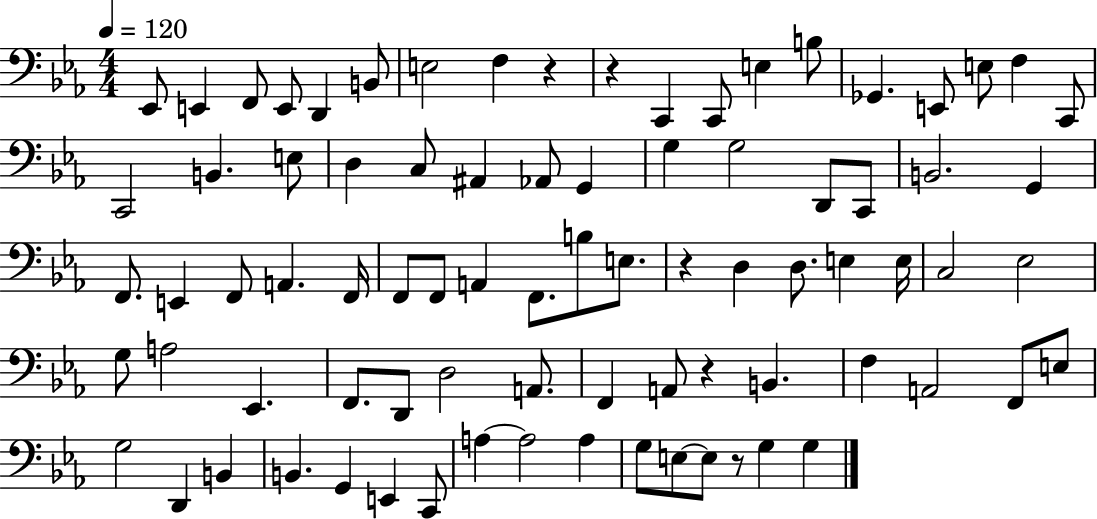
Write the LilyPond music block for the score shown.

{
  \clef bass
  \numericTimeSignature
  \time 4/4
  \key ees \major
  \tempo 4 = 120
  ees,8 e,4 f,8 e,8 d,4 b,8 | e2 f4 r4 | r4 c,4 c,8 e4 b8 | ges,4. e,8 e8 f4 c,8 | \break c,2 b,4. e8 | d4 c8 ais,4 aes,8 g,4 | g4 g2 d,8 c,8 | b,2. g,4 | \break f,8. e,4 f,8 a,4. f,16 | f,8 f,8 a,4 f,8. b8 e8. | r4 d4 d8. e4 e16 | c2 ees2 | \break g8 a2 ees,4. | f,8. d,8 d2 a,8. | f,4 a,8 r4 b,4. | f4 a,2 f,8 e8 | \break g2 d,4 b,4 | b,4. g,4 e,4 c,8 | a4~ a2 a4 | g8 e8~ e8 r8 g4 g4 | \break \bar "|."
}